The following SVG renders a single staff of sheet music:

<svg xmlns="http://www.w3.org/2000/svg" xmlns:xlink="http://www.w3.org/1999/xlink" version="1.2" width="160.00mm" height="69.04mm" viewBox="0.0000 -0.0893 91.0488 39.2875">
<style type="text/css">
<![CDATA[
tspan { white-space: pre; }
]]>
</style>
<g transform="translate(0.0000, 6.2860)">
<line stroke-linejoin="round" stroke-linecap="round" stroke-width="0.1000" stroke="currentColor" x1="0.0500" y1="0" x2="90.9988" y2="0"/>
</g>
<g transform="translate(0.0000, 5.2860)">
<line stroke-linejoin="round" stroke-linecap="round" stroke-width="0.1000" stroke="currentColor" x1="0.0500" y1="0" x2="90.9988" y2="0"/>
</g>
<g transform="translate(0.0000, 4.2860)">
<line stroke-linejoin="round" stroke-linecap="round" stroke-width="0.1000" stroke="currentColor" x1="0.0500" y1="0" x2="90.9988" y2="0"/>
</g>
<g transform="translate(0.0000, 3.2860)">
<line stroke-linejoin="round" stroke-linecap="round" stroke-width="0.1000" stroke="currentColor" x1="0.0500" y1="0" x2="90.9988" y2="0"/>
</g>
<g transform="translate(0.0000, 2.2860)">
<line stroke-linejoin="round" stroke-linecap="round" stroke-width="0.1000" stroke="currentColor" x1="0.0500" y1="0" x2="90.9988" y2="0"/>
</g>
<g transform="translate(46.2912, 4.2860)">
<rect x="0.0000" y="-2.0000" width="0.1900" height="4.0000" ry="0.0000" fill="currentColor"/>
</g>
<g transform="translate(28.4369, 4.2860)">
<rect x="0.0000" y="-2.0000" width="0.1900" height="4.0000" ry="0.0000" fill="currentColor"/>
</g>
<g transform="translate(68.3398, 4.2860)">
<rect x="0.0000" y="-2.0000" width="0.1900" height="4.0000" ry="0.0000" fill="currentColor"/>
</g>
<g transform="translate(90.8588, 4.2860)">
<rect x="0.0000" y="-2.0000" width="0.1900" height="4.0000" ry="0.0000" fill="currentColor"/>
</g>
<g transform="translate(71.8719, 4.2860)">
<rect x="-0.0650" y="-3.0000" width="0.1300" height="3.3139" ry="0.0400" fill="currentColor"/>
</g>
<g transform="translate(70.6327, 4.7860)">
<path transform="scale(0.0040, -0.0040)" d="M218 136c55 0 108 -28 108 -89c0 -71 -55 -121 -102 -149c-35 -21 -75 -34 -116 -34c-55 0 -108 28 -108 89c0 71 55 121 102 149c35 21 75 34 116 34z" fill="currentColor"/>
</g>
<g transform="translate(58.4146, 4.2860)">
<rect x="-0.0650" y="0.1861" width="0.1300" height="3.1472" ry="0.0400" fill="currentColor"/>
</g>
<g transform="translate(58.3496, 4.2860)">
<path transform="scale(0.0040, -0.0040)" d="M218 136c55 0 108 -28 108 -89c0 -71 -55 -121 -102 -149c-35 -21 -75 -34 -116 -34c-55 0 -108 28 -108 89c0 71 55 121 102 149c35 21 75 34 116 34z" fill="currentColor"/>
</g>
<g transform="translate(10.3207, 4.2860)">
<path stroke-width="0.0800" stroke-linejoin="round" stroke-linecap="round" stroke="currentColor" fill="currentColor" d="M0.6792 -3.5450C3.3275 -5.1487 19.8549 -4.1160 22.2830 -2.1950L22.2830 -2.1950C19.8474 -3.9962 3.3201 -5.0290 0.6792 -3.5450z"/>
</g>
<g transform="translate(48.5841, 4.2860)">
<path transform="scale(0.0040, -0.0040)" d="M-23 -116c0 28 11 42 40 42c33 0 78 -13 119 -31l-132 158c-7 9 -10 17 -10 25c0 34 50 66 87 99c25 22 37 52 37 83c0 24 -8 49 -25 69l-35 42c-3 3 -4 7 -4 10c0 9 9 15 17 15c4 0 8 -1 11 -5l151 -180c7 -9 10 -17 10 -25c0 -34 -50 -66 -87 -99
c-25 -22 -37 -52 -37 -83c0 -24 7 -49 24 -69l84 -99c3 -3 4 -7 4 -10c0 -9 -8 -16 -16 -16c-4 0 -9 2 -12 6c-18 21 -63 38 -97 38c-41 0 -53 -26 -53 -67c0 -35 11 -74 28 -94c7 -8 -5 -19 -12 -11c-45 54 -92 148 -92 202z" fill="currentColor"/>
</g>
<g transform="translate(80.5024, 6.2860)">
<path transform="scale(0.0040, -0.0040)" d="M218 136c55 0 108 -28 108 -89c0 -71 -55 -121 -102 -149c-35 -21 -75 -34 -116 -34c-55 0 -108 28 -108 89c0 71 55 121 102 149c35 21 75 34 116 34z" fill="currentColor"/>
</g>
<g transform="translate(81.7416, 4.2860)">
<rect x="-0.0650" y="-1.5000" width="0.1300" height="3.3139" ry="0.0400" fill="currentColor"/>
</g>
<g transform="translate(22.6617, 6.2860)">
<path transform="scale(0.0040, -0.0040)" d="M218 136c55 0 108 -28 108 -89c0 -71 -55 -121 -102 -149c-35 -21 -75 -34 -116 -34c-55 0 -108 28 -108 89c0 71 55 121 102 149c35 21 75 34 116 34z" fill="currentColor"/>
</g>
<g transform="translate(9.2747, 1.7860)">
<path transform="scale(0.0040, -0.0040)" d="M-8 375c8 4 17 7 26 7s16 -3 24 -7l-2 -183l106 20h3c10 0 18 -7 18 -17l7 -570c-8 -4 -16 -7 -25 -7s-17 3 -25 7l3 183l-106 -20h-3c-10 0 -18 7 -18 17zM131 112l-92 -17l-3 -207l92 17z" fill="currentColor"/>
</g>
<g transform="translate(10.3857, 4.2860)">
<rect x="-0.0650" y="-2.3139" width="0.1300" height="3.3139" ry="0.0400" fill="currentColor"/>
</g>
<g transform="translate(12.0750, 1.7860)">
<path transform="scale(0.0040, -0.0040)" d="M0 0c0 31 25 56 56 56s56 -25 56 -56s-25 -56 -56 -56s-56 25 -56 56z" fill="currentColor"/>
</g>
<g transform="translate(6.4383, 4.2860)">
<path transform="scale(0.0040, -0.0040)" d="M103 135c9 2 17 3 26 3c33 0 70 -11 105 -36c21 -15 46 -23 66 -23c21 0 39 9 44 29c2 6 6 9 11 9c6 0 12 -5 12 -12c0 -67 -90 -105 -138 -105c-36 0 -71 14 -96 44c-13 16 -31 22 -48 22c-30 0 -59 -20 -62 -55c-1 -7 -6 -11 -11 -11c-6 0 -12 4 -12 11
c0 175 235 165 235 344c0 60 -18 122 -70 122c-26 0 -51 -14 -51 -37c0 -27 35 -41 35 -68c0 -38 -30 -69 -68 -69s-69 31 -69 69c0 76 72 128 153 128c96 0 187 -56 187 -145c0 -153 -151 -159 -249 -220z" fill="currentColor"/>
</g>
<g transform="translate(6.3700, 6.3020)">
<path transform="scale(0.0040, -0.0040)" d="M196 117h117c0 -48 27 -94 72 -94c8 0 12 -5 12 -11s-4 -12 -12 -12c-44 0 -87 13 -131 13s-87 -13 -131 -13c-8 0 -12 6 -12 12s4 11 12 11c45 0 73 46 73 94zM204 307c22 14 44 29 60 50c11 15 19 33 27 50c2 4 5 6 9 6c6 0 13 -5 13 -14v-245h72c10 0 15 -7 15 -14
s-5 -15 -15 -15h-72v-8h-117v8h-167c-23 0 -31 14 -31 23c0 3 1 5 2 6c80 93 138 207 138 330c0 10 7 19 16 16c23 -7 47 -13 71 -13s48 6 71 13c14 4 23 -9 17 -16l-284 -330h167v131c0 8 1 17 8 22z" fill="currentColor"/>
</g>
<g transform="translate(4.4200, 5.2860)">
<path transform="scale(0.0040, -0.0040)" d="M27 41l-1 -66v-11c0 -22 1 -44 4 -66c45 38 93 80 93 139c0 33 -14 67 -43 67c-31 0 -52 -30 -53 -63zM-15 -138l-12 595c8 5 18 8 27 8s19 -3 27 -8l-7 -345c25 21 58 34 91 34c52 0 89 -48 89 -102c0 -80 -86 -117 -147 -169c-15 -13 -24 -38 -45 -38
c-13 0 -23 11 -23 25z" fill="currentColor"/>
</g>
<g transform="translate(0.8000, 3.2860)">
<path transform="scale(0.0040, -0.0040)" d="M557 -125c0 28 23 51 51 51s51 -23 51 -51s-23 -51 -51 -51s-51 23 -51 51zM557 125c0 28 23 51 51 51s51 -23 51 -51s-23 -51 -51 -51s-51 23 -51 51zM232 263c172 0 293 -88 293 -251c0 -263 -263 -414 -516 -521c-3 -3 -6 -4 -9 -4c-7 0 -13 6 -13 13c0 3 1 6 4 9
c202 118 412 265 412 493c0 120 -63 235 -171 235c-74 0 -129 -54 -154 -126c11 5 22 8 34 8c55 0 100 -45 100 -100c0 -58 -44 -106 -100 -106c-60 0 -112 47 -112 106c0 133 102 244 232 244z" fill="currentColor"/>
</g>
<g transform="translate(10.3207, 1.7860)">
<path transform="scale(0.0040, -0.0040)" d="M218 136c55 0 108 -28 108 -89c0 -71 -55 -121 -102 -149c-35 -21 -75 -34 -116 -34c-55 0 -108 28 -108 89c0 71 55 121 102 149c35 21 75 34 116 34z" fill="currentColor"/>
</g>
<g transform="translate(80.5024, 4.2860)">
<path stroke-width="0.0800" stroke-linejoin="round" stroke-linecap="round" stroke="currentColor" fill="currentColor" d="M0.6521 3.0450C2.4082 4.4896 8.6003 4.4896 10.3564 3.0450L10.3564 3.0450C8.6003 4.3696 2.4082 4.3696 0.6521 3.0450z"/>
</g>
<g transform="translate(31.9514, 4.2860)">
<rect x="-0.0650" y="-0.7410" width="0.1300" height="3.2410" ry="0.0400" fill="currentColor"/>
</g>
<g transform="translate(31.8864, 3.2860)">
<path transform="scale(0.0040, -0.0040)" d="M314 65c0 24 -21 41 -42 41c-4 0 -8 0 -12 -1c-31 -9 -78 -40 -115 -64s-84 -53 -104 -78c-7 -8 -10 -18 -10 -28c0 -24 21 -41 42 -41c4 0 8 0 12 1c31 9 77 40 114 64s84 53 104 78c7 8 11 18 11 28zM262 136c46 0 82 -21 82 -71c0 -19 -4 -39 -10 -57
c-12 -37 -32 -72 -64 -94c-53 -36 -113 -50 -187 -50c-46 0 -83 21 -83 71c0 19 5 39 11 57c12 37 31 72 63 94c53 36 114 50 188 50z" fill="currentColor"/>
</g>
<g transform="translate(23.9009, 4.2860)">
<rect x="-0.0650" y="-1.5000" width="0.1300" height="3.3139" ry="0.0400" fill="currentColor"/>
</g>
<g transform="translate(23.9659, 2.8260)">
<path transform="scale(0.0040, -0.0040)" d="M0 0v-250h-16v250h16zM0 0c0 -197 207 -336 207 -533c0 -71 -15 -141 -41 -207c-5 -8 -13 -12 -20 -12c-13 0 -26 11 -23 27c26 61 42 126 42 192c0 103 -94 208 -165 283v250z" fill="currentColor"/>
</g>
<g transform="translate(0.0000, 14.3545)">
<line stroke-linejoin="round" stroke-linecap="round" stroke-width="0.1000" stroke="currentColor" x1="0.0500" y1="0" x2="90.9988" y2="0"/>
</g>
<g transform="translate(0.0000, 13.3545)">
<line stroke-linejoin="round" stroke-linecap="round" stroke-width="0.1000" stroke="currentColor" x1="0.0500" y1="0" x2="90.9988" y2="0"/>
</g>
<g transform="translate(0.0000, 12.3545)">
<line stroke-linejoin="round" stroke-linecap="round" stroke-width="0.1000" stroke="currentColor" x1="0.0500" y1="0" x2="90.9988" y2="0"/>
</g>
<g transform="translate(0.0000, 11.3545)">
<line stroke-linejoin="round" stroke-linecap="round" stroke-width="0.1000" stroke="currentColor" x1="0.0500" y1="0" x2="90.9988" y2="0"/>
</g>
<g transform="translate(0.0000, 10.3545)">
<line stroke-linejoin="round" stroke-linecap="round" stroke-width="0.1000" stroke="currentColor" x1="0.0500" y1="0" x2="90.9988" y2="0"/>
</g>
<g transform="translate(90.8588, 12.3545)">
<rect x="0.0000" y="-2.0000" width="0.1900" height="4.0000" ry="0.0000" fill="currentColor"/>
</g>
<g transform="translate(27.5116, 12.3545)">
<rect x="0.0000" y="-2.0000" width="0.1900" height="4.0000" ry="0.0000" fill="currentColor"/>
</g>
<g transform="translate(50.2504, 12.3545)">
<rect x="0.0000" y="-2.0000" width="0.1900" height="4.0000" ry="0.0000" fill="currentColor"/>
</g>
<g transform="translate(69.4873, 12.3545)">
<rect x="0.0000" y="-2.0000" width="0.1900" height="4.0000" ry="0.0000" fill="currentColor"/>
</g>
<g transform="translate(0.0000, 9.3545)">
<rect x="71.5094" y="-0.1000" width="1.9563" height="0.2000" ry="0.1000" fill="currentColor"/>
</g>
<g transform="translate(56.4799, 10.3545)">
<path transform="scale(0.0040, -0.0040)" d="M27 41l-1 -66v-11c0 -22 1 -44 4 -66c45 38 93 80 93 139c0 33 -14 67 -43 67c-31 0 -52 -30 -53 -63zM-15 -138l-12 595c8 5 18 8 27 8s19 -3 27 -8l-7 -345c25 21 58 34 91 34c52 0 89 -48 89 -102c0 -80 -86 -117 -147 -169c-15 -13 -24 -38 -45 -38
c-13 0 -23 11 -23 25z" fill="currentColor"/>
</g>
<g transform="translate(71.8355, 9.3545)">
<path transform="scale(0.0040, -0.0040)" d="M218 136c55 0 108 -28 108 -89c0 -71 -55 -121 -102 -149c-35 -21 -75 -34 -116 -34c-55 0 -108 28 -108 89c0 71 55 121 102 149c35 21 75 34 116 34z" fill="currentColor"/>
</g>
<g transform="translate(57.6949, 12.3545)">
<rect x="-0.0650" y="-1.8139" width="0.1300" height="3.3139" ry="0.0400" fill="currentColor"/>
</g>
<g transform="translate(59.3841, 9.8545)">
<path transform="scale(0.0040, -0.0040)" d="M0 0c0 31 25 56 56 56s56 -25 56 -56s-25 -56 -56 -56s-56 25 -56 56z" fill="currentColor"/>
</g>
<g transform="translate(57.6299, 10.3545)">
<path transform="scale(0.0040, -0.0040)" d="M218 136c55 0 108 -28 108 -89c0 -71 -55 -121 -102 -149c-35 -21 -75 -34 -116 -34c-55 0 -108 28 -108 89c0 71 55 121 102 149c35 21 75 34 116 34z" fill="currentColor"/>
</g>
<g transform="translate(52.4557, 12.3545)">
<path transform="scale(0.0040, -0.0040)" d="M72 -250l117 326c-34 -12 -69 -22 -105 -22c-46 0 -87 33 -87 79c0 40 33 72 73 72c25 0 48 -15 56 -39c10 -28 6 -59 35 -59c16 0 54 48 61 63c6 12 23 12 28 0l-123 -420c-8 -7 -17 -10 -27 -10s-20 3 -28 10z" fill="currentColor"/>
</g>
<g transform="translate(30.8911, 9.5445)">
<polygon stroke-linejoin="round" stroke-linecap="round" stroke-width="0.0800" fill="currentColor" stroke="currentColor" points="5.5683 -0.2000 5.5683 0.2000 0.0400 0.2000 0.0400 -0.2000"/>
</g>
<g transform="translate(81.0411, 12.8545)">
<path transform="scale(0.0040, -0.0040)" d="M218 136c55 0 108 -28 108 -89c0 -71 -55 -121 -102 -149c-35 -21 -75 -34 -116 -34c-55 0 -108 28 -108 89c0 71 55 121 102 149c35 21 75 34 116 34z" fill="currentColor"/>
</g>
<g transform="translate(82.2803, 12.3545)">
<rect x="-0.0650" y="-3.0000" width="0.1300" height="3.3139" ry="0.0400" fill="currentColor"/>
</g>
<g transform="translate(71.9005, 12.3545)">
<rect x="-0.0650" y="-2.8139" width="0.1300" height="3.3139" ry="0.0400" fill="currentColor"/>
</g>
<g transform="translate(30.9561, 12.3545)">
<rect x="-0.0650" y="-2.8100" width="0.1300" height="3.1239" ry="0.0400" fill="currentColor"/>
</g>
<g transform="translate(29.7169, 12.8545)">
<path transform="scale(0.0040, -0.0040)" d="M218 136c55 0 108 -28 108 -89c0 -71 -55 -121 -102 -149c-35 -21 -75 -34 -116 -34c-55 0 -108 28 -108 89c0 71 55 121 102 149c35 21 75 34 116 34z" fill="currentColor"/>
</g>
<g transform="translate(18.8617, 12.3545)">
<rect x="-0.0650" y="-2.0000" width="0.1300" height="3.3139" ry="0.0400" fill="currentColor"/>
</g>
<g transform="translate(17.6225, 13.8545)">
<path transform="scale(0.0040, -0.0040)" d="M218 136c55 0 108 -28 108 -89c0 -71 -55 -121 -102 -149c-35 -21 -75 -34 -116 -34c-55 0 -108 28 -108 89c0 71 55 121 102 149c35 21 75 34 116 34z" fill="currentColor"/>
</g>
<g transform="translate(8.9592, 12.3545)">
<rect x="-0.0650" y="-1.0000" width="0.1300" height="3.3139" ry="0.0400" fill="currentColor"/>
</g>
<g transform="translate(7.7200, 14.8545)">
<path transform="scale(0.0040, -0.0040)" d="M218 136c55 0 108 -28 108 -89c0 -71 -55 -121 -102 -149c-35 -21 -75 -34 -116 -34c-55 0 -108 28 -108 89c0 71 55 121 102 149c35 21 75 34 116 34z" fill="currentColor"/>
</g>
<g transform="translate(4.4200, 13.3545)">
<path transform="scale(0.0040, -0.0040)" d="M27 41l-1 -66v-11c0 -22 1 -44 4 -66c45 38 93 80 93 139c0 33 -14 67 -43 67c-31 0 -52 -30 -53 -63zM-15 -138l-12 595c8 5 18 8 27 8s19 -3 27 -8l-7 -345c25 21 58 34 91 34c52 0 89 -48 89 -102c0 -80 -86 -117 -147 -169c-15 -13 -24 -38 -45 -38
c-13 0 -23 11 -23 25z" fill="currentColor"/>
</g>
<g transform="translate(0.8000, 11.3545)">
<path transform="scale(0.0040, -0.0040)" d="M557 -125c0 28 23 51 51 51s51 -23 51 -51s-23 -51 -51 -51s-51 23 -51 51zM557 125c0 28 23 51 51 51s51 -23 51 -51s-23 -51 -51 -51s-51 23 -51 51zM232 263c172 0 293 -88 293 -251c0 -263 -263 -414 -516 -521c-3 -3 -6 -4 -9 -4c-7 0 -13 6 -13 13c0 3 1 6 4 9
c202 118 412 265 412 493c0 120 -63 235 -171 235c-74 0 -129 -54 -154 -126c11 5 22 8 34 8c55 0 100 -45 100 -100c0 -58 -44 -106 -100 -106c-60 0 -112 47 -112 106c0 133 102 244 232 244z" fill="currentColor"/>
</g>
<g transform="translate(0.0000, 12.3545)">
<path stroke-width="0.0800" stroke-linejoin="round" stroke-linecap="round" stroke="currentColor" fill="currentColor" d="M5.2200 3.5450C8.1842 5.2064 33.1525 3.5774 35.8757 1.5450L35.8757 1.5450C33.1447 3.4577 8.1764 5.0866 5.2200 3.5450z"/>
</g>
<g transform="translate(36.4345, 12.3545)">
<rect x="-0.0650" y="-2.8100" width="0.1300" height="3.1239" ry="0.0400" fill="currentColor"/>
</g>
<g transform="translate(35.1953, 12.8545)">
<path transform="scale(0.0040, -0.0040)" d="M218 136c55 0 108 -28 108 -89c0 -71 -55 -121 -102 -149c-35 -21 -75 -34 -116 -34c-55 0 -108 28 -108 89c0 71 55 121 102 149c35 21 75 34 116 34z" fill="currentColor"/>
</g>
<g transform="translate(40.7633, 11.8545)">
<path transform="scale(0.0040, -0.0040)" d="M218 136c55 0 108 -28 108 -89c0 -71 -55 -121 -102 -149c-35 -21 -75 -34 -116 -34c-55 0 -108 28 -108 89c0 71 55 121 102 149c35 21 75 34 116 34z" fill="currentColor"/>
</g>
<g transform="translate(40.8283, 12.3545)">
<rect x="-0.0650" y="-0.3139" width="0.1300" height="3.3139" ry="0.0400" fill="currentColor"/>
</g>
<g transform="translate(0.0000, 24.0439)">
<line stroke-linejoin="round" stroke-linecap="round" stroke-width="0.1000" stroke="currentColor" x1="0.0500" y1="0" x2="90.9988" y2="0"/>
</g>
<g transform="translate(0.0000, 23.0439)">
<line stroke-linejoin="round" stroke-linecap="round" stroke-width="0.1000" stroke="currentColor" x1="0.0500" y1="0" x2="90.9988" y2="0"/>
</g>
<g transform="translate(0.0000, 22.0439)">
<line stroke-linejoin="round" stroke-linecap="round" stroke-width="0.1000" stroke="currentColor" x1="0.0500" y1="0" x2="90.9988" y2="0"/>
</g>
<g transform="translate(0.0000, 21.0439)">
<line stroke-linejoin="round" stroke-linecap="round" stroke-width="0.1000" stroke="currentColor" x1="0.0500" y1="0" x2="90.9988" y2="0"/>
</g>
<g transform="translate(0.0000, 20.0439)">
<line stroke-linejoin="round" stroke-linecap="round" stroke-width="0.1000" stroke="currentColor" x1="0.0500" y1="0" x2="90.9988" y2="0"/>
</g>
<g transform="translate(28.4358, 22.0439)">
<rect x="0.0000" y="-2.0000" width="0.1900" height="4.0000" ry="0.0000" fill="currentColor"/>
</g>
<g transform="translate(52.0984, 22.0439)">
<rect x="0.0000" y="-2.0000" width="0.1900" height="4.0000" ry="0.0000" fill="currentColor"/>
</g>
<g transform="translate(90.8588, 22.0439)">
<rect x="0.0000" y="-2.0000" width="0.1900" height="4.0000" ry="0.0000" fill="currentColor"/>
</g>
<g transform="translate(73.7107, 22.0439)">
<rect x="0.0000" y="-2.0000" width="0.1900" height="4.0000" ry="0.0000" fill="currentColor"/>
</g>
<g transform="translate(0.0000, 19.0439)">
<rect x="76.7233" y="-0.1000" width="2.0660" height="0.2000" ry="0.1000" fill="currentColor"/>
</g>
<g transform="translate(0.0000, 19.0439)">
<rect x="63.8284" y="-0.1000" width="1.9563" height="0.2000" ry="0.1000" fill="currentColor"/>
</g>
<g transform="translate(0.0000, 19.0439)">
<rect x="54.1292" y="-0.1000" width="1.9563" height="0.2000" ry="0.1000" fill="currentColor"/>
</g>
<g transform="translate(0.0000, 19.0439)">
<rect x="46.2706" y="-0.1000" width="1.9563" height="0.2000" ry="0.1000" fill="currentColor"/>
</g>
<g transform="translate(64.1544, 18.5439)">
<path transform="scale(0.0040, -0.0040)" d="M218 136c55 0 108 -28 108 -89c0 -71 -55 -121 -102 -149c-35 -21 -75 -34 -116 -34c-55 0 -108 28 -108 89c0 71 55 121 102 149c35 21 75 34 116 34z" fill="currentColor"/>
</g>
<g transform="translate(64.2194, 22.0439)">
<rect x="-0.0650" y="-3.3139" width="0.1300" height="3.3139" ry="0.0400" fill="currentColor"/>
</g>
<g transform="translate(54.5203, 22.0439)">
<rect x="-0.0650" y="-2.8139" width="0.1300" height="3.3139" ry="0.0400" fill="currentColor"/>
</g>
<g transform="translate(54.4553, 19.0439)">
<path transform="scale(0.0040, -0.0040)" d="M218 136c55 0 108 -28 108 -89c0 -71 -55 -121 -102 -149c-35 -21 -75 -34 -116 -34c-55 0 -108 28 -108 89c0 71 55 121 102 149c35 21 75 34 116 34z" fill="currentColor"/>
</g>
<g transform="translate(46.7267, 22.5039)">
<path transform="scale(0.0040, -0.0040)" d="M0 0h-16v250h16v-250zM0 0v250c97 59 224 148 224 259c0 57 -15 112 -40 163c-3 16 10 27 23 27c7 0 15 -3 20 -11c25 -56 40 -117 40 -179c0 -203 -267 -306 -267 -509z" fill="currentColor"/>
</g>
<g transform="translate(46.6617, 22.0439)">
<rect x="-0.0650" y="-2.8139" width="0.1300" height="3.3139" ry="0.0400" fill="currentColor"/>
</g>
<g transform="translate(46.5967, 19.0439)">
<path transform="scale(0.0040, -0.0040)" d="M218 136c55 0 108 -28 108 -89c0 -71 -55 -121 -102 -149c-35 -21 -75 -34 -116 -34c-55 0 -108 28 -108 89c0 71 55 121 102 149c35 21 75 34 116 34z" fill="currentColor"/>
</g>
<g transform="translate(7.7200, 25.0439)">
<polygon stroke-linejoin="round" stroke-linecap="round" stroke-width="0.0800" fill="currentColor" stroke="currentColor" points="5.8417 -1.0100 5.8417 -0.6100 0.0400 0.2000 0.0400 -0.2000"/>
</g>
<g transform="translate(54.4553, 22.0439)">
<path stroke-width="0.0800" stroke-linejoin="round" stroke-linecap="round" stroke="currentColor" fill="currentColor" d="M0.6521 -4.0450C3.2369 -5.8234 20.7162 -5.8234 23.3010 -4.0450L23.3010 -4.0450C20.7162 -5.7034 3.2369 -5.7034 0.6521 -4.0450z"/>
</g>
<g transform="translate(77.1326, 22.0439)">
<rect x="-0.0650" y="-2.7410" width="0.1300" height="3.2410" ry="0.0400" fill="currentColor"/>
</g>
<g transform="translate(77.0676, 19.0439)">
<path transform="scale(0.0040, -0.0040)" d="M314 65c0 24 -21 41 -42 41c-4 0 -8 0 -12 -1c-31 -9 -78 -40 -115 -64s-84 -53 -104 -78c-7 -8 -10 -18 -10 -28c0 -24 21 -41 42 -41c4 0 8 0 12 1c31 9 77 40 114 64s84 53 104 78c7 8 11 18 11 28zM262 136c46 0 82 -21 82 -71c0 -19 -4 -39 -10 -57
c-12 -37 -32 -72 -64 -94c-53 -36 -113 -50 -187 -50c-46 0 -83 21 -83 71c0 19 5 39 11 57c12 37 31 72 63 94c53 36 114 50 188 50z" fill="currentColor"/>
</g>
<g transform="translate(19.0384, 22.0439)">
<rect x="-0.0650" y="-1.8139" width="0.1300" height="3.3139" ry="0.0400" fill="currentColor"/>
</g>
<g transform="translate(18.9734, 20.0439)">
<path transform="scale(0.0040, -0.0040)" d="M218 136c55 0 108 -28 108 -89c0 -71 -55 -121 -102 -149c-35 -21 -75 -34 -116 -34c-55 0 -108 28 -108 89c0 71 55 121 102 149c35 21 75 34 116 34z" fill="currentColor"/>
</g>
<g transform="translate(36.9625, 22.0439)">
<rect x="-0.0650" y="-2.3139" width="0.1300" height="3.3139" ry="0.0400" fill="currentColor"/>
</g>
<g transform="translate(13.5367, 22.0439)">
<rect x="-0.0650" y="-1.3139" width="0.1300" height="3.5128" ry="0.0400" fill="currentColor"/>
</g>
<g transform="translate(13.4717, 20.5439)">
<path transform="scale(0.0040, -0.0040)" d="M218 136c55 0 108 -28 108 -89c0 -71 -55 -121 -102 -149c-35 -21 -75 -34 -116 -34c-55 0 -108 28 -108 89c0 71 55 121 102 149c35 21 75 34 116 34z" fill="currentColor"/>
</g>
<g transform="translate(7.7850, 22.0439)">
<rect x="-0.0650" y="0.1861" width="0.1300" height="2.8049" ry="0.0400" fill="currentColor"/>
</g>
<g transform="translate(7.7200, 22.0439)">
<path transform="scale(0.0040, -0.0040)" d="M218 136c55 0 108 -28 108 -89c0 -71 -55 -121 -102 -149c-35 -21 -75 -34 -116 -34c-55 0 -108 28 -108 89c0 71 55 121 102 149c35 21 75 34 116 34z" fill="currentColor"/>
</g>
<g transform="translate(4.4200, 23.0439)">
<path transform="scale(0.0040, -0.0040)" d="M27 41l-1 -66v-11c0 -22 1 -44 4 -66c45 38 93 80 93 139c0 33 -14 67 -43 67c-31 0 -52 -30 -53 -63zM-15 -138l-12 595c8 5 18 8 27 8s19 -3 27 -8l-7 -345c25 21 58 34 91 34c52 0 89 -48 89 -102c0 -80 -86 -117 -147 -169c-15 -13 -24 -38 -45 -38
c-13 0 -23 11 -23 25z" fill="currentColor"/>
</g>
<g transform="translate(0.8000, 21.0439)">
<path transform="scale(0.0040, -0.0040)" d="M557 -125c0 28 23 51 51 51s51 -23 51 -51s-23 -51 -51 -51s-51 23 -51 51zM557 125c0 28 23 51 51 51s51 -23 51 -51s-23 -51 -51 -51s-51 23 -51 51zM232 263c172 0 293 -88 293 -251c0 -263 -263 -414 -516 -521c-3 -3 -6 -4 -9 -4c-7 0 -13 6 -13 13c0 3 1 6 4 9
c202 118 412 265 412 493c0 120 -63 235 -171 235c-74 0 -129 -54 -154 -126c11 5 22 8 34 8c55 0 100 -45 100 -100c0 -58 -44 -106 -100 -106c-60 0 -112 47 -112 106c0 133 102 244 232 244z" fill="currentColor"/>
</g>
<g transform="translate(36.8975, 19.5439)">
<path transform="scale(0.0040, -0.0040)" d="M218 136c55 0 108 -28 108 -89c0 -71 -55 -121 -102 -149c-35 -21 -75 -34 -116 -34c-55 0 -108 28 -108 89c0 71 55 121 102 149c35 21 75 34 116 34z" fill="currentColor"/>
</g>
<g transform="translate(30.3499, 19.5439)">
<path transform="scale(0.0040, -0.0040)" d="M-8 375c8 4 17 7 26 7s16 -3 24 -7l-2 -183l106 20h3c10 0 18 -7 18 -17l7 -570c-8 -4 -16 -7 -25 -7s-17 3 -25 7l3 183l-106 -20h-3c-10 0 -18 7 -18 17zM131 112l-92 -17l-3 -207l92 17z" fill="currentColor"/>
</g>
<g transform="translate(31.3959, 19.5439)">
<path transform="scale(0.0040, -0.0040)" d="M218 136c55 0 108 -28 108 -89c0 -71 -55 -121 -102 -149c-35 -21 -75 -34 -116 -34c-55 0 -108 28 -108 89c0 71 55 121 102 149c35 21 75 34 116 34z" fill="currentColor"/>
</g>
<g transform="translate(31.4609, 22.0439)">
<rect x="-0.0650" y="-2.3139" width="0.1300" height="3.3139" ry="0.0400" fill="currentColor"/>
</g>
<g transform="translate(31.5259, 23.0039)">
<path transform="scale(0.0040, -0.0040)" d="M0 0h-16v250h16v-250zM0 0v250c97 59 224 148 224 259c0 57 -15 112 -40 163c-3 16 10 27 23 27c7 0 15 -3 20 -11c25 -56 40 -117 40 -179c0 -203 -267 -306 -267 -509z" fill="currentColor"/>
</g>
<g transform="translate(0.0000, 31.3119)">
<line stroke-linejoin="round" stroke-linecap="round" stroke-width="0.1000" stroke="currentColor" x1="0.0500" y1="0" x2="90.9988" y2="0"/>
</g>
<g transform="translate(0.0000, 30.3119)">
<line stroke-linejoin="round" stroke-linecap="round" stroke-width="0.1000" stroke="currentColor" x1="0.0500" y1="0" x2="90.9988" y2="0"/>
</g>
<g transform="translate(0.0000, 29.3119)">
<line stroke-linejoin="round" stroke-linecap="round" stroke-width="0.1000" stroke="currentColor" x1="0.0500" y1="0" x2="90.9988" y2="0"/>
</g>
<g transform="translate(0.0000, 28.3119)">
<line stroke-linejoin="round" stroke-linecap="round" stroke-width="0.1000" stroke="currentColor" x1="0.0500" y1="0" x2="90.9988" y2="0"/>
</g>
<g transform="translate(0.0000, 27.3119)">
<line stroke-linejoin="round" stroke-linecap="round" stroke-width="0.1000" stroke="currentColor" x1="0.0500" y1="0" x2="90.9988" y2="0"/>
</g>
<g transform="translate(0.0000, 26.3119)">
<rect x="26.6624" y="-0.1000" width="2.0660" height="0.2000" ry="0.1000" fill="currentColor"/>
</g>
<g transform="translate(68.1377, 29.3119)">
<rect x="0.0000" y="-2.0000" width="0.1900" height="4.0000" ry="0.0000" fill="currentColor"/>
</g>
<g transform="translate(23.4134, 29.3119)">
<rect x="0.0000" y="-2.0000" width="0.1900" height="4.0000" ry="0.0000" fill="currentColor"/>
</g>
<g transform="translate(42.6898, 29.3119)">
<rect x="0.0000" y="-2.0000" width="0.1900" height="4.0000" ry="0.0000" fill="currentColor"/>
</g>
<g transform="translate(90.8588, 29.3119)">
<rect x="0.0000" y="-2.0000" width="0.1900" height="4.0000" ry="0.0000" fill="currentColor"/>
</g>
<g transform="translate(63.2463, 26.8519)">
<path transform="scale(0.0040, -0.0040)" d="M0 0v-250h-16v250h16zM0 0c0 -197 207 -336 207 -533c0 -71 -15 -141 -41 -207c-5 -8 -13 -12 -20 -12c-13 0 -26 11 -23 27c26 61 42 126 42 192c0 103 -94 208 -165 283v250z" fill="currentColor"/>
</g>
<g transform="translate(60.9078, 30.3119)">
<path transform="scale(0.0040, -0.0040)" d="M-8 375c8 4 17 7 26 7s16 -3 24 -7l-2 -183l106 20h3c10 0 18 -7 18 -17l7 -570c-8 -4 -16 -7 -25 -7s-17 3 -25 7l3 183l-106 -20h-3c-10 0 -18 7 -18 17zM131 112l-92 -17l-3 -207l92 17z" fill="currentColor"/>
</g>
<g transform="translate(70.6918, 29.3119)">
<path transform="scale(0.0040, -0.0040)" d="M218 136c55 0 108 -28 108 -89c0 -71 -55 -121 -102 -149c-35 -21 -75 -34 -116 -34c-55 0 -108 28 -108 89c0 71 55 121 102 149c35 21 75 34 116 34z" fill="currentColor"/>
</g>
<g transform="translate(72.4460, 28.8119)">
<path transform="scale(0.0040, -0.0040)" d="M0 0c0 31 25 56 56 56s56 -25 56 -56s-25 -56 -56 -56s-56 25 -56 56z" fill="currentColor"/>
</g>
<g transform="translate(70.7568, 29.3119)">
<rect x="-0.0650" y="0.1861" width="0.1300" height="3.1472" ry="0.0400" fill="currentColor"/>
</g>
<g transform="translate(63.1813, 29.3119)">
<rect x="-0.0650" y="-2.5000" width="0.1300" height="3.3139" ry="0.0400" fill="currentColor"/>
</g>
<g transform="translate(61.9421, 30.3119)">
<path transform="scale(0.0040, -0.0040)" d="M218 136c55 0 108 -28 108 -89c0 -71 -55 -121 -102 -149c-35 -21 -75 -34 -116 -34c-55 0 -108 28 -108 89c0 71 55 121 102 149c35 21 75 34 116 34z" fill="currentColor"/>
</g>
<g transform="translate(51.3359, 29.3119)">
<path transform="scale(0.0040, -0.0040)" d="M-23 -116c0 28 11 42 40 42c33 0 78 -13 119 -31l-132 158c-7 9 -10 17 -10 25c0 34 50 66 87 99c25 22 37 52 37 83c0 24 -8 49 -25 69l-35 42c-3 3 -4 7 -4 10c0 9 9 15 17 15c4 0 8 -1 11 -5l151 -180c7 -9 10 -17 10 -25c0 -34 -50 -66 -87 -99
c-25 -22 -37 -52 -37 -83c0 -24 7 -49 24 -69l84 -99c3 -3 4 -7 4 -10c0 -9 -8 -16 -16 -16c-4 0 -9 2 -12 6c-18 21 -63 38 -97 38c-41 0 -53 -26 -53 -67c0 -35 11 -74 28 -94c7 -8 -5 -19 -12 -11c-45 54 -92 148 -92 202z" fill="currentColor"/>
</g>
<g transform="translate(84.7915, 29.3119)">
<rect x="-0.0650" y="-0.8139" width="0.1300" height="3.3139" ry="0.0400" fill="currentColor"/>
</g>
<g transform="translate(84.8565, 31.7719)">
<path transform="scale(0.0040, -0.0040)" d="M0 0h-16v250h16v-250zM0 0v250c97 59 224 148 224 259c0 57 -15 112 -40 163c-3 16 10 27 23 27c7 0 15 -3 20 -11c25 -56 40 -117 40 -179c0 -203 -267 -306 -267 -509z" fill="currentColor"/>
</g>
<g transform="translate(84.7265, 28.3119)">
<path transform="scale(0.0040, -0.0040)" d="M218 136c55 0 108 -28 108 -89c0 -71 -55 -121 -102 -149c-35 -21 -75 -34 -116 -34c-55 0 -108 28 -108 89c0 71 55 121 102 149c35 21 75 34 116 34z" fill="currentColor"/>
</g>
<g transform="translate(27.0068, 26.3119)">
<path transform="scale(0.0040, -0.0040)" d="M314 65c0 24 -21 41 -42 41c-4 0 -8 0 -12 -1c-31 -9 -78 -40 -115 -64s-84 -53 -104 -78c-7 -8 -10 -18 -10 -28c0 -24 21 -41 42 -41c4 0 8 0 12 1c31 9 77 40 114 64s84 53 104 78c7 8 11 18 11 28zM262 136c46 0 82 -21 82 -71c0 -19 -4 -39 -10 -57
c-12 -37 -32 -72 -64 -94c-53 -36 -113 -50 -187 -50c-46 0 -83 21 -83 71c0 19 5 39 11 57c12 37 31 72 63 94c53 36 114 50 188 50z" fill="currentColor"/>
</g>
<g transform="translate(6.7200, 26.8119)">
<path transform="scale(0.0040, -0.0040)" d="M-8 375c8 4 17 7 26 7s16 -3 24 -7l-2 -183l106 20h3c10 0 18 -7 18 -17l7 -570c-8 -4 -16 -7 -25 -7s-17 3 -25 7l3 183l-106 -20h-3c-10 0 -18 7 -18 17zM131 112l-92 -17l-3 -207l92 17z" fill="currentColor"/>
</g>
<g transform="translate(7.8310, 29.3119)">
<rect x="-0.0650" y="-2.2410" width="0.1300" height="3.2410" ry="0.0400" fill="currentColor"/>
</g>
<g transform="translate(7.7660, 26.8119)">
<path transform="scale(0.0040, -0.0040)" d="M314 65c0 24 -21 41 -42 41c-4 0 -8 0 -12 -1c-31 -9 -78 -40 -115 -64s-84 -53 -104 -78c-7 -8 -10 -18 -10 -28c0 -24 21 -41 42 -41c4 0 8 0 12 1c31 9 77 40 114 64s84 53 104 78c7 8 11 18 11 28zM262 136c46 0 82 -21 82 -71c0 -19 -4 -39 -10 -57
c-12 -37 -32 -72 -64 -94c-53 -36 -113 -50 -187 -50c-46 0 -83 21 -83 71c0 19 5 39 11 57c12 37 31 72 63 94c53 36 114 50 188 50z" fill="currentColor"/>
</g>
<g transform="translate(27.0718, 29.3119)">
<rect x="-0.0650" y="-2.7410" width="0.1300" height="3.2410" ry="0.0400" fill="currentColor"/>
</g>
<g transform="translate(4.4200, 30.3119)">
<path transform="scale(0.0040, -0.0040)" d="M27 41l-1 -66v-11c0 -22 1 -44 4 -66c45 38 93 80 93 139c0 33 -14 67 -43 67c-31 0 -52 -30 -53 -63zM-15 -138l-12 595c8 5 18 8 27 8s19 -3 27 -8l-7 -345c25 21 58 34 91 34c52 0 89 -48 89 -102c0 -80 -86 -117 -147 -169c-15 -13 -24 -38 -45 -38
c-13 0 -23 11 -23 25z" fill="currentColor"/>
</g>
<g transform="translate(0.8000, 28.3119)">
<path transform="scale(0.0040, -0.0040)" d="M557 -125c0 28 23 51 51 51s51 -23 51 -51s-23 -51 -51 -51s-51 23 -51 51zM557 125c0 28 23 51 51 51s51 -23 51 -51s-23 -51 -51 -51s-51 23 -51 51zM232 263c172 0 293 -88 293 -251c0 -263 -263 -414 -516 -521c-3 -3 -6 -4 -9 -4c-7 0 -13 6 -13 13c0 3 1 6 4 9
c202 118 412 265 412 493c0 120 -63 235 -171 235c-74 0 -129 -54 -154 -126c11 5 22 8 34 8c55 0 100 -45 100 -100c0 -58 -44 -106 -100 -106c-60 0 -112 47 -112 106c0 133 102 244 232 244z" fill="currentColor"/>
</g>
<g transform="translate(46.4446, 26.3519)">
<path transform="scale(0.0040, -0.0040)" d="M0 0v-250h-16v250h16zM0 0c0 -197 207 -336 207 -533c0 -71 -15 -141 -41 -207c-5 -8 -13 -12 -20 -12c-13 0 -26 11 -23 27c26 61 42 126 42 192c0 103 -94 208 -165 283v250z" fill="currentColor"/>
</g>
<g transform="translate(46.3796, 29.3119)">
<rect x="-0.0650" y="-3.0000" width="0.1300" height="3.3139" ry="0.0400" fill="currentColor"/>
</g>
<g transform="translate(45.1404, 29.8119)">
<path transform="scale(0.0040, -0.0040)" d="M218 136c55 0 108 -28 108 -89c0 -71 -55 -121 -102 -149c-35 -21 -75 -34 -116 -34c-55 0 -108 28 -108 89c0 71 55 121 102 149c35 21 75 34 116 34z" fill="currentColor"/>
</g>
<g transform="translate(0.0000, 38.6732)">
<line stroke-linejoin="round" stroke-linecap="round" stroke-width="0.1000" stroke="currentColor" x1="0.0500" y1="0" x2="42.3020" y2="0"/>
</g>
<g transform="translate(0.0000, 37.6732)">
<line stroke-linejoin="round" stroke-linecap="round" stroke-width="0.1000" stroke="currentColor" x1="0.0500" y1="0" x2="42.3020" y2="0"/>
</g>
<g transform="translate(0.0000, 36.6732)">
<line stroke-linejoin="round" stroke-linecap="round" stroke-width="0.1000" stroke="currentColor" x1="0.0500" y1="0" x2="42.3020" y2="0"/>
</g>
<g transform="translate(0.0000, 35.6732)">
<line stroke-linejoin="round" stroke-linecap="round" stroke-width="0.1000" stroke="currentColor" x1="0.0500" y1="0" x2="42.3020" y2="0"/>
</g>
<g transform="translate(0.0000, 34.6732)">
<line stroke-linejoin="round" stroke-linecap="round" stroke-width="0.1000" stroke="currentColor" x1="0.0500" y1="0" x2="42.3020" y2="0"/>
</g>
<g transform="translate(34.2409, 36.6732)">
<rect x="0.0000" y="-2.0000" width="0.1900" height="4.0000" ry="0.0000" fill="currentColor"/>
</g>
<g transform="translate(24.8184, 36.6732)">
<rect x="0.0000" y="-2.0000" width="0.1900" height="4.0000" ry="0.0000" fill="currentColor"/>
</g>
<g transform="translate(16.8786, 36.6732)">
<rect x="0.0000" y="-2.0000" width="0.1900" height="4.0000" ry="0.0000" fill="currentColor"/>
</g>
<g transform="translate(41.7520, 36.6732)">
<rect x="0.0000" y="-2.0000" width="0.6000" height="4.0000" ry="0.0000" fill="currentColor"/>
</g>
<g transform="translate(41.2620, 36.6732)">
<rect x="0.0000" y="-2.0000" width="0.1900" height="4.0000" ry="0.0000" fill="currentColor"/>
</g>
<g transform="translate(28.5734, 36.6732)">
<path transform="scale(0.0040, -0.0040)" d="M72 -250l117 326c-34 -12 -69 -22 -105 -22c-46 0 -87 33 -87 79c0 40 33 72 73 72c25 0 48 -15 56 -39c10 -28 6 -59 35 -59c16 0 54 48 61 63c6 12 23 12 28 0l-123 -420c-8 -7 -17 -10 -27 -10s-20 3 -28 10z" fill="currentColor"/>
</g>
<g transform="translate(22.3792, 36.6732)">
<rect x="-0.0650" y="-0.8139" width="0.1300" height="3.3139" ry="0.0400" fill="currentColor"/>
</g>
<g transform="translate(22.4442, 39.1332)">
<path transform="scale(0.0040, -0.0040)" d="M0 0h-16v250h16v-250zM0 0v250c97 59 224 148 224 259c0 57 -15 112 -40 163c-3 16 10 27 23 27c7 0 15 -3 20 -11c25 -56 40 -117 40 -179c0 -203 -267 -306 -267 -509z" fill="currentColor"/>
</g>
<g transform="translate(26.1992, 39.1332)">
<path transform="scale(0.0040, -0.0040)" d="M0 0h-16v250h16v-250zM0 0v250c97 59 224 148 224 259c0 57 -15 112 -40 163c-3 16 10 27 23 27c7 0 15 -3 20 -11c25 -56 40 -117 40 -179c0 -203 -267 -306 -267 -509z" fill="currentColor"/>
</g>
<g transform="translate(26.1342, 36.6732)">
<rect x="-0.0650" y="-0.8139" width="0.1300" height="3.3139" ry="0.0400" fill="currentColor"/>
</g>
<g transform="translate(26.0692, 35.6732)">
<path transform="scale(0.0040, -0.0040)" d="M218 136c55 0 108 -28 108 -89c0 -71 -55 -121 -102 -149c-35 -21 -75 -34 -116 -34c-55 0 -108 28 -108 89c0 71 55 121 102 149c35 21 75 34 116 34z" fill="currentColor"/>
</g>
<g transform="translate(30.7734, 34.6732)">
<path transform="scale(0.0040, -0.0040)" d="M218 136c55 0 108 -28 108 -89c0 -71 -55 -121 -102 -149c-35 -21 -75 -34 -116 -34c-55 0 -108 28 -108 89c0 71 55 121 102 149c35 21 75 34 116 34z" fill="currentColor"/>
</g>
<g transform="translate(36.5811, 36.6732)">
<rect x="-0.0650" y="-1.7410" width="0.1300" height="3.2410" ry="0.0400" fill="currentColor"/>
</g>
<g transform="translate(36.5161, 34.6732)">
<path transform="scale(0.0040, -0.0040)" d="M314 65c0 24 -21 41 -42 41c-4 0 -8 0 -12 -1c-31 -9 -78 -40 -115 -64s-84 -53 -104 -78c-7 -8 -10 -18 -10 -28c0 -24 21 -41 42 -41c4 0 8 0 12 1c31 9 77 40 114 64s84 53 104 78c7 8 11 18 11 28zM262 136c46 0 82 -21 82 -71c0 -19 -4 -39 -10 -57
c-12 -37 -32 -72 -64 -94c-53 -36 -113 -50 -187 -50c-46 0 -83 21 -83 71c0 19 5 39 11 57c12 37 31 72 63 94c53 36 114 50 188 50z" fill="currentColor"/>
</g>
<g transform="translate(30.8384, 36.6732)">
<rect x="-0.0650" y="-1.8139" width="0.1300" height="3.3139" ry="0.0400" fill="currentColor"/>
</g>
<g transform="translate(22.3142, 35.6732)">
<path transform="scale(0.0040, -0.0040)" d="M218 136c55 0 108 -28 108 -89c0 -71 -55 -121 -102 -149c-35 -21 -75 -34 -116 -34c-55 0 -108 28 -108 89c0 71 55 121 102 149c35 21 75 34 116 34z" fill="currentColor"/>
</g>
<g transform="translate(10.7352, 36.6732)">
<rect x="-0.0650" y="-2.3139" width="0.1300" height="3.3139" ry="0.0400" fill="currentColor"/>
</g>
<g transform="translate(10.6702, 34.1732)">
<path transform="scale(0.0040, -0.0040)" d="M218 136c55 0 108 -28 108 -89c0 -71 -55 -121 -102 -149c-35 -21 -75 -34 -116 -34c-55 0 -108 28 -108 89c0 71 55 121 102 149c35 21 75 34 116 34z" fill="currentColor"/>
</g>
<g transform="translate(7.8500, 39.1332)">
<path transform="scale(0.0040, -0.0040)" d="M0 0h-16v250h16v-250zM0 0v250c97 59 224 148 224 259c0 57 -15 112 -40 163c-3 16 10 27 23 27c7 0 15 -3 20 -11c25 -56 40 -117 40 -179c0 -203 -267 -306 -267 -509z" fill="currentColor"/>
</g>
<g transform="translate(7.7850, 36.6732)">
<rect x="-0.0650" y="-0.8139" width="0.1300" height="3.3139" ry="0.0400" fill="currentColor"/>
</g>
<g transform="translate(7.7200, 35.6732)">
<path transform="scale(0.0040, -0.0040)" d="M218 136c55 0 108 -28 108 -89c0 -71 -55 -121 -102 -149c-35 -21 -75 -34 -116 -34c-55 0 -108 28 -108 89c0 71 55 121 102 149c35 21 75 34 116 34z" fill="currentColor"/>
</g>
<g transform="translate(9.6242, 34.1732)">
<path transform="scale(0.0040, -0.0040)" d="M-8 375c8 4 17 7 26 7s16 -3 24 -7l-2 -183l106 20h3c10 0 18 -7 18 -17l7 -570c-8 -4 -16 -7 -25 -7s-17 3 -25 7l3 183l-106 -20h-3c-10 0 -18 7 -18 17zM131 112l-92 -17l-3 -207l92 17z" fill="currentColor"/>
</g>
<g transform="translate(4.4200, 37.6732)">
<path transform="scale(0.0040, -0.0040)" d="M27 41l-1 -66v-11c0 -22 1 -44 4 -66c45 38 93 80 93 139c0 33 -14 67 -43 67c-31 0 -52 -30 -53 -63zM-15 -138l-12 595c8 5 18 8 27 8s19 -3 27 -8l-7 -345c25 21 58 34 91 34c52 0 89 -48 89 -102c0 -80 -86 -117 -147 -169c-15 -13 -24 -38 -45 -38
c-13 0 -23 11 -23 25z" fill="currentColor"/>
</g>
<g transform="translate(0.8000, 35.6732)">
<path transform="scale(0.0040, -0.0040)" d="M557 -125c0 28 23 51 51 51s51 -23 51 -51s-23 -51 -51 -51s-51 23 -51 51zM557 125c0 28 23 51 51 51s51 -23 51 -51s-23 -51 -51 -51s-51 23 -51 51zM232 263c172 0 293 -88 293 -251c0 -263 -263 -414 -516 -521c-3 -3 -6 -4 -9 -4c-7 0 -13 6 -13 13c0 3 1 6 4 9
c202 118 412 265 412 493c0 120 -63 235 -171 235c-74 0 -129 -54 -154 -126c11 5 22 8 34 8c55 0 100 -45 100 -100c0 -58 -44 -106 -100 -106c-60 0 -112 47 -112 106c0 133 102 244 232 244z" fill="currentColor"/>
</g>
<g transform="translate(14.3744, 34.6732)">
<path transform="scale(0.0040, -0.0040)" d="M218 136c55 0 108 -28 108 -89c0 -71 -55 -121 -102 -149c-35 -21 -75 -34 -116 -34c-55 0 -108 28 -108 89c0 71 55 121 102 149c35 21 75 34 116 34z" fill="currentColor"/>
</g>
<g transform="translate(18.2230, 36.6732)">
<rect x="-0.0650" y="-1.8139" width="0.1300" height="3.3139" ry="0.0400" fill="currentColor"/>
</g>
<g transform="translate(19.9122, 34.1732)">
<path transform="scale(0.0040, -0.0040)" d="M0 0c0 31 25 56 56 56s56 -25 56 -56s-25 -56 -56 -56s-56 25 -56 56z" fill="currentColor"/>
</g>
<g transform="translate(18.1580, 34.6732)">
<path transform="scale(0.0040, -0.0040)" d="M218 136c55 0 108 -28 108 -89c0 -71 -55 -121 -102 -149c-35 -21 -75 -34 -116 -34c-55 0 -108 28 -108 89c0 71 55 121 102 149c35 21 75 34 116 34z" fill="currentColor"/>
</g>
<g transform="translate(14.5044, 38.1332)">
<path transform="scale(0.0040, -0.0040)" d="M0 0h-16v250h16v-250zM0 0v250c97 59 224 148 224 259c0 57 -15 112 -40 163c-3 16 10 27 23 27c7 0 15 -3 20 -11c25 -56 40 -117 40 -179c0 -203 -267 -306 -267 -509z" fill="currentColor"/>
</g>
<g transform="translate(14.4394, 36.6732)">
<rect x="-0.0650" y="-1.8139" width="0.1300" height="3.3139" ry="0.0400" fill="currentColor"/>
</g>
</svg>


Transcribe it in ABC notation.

X:1
T:
M:2/4
L:1/8
K:F clef=bass
(=B,3 G,, | F,4) | z2 D,2 | C,2 (G,,2 |
F,,2 A,,2 | C, C,) E,2 | z _A,3 | C2 C,2 |
D, G, A,2 | =B, =B,2 C | (C2 D2 | C4) |
=B,4 | C4 | C, z2 =B,, | D,3 F, |
F, =B,2 A, | A,3 F, | F, z A,2 | A,4 |]